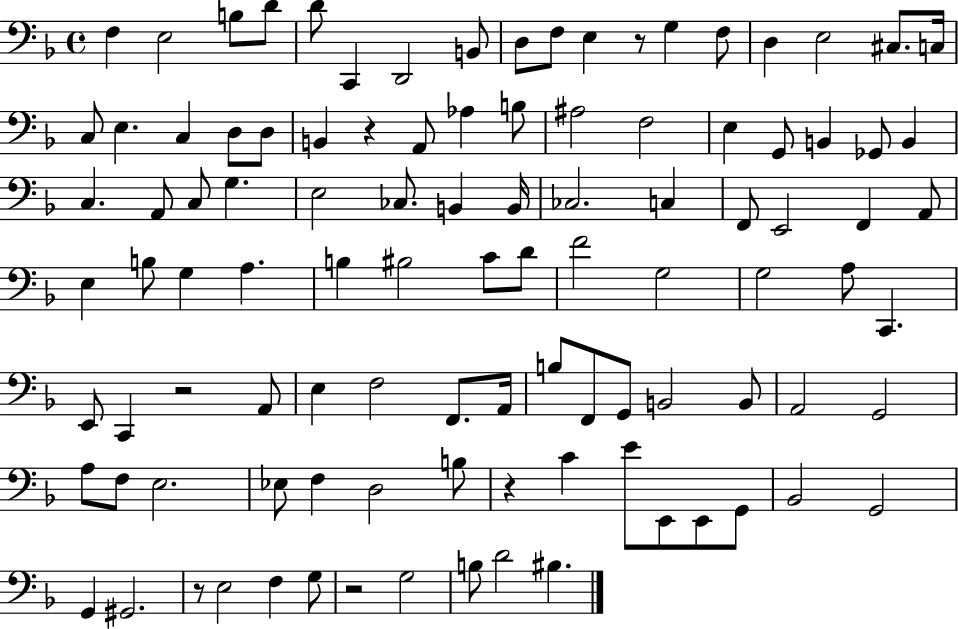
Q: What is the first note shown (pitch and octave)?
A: F3